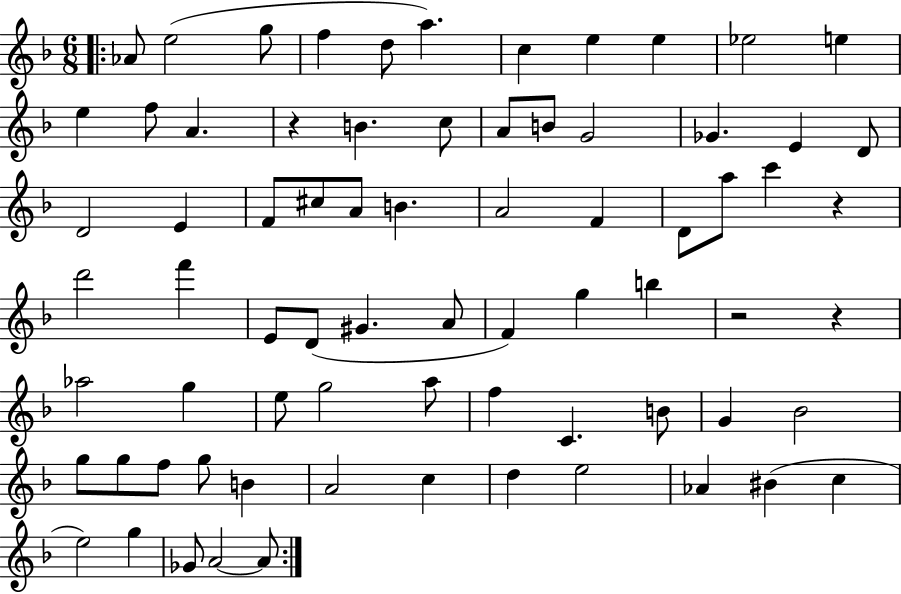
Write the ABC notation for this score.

X:1
T:
M:6/8
L:1/8
K:F
|: _A (e4 g | f2 d a3) | c2 e2 e2 | _e4 =e2 |
e2 f A3 | z2 =B3 c | A =B G4 | _G3 E2 D |
D4 E2 | F ^c A =B3 | A4 F2 | D a c'2 z2 |
d'4 f'2 | E (D ^G3 A | F2) g2 =b2 | z4 z2 |
_a4 g2 | e g4 a | f2 C3 =B | G2 B4 |
g g f g =B2 | A4 c2 | d2 e4 | _A2 (^B2 c2 |
e4) g2 | _G A4- A :|